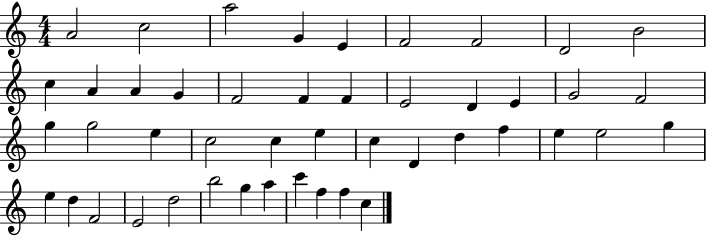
A4/h C5/h A5/h G4/q E4/q F4/h F4/h D4/h B4/h C5/q A4/q A4/q G4/q F4/h F4/q F4/q E4/h D4/q E4/q G4/h F4/h G5/q G5/h E5/q C5/h C5/q E5/q C5/q D4/q D5/q F5/q E5/q E5/h G5/q E5/q D5/q F4/h E4/h D5/h B5/h G5/q A5/q C6/q F5/q F5/q C5/q